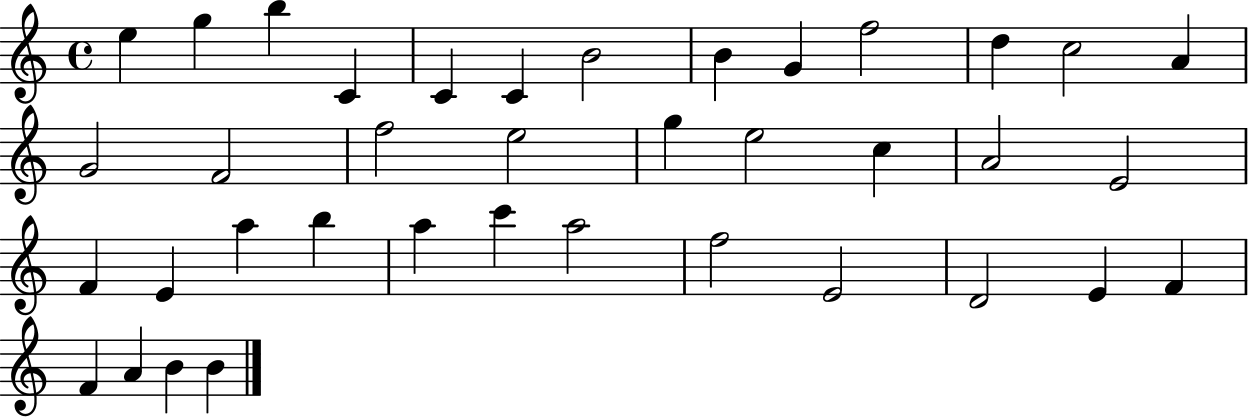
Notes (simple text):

E5/q G5/q B5/q C4/q C4/q C4/q B4/h B4/q G4/q F5/h D5/q C5/h A4/q G4/h F4/h F5/h E5/h G5/q E5/h C5/q A4/h E4/h F4/q E4/q A5/q B5/q A5/q C6/q A5/h F5/h E4/h D4/h E4/q F4/q F4/q A4/q B4/q B4/q